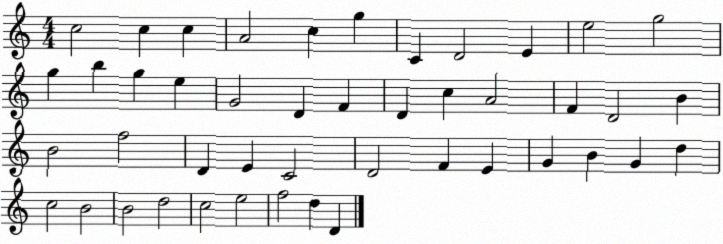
X:1
T:
M:4/4
L:1/8
K:C
c4 c2 c2 | A4 c2 g2 | C2 D4 E2 | e4 g4 |
g2 b2 g2 e2 | G4 D2 F2 | D2 c2 A4 | F2 D4 B2 |
B4 f4 | D2 E2 C4 | D4 F2 E2 | G2 B2 G2 d2 |
c4 B4 | B4 d4 | c4 e4 | f4 d2 D2 |]